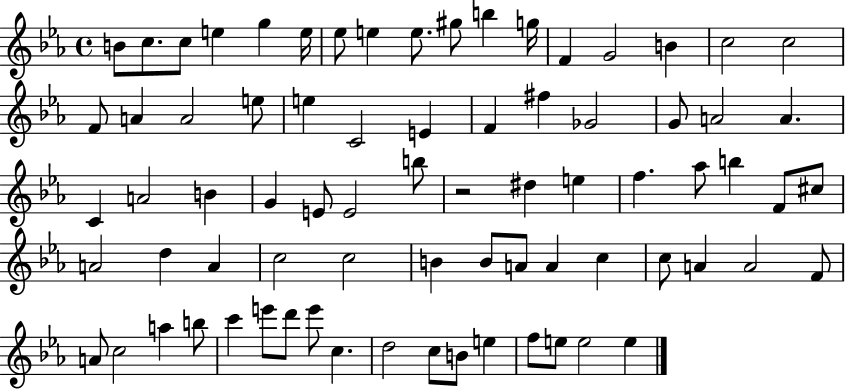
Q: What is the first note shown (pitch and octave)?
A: B4